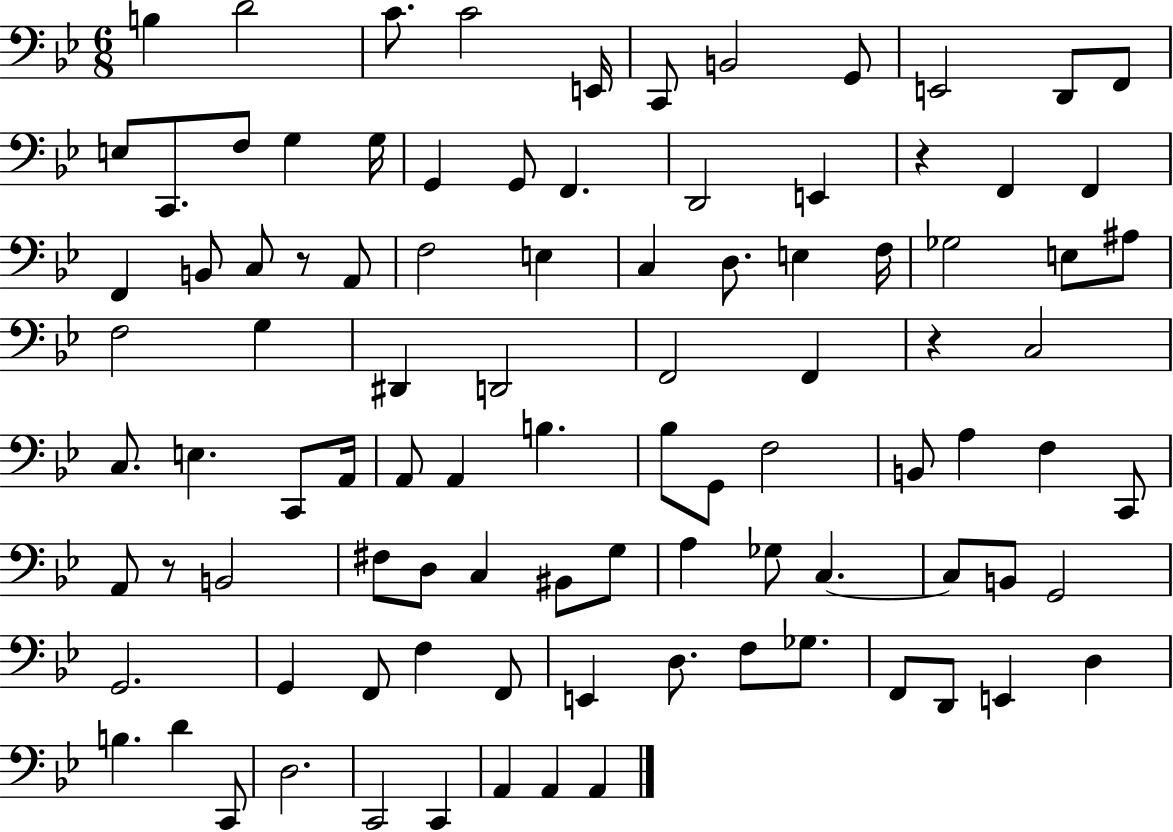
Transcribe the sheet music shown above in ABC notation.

X:1
T:
M:6/8
L:1/8
K:Bb clef=bass
=B,2 D4 | C3/2 C4 =E,,/2 | C,, =B,,4 G,, | =E,,4 D,, F,, |
=E, C,,3/2 F, G,2 G,/2 | G,,2 G,, F,,3 | D,,4 =E,,2 | z2 F,,2 F,,2 |
F,,2 =B,, C, z A,, | F,4 =E,2 | C,2 D,3/2 =E,2 F,/2 | _G,4 =E, ^A, |
F,4 G,2 | ^D,,2 =D,,4 | F,,4 F,,2 | z2 C,4 |
C,3/2 =E,3 C,, A,,/2 | A,, A,,2 =B,3 | B, G,, F,4 | =B,, A,2 F,2 C,, |
A,, z =B,,4 | ^F, D, C,2 ^B,, G, | A,2 _G, C,3- | C, =B,, G,,4 |
G,,6 | G,,2 F,, F,2 F,, | =E,,2 D,3/2 F, _G,3/2 | F,, D,, =E,,2 D,2 |
=B,3 D2 C,, | D,6 | C,,4 C,,2 | A,,2 A,,2 A,,2 |]